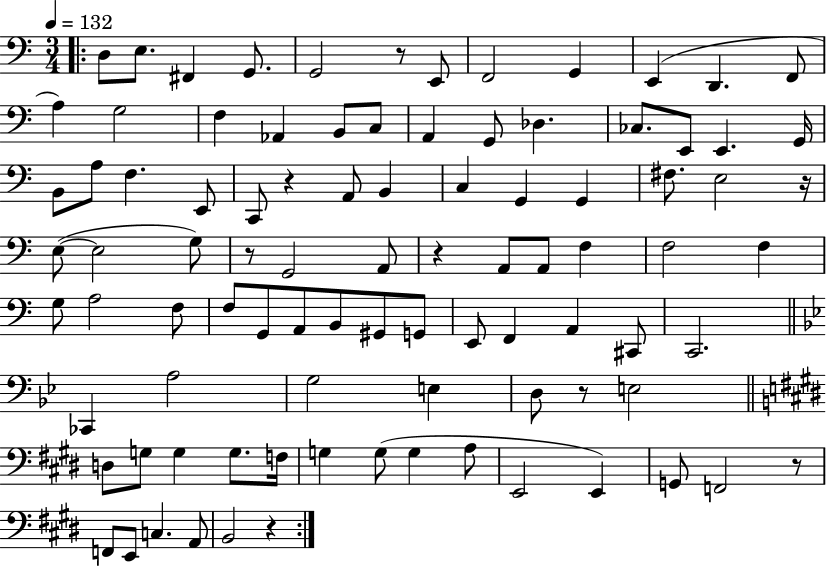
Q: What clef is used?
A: bass